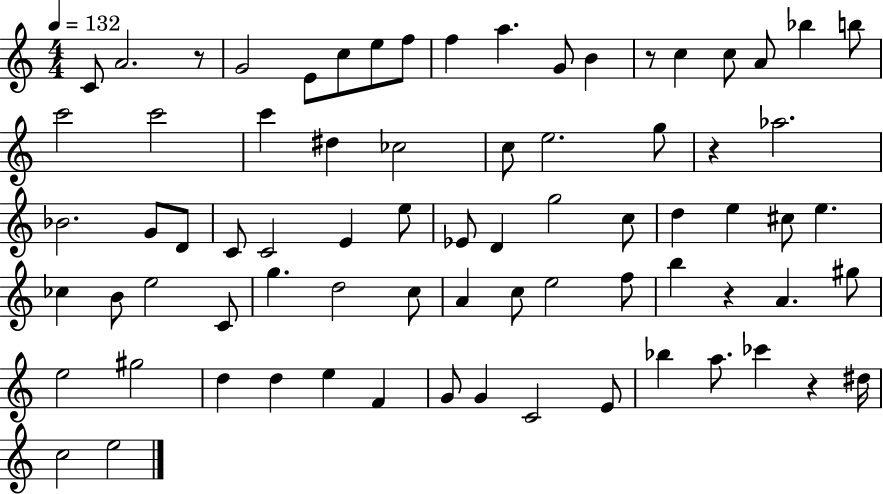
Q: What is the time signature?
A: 4/4